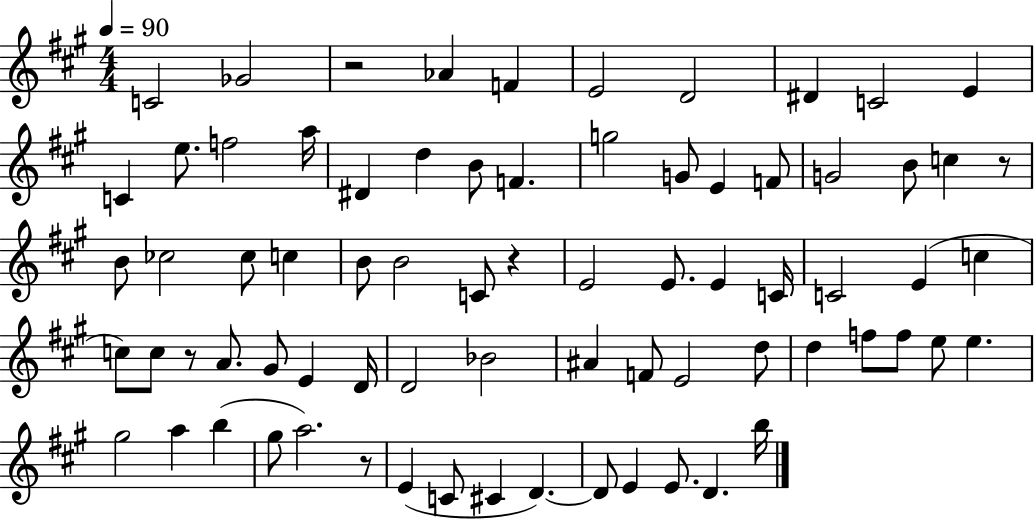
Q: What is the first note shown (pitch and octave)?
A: C4